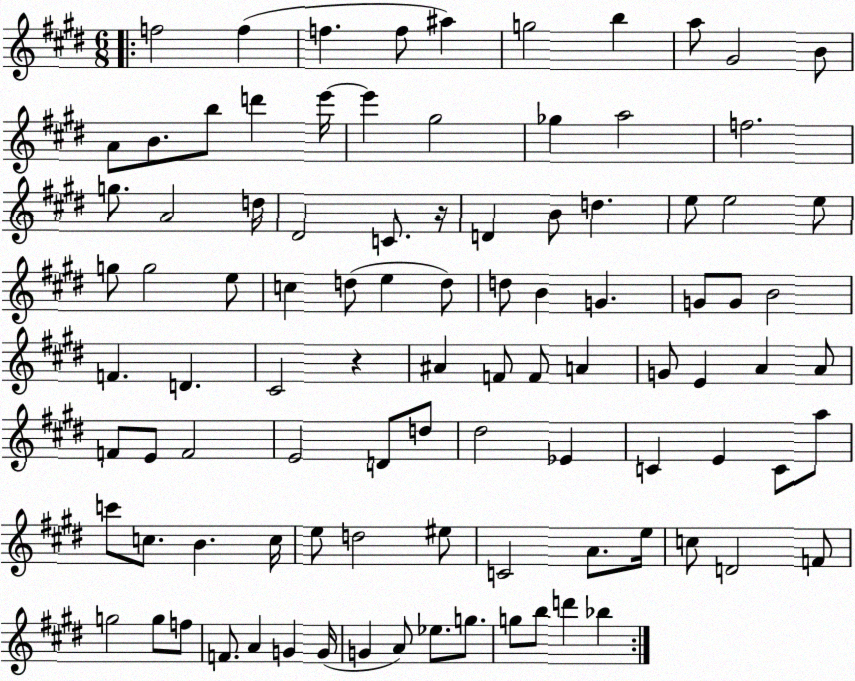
X:1
T:
M:6/8
L:1/8
K:E
|: =f4 (=f2 | =f3 =f ^a2) | =g4 b2 | a G4 B |
A B3/2 b =d'2 e'/2- | e'2 g4 | _g2 a4 | =f6 |
=g3/2 A4 =d/2 | D4 =C3/2 z/2 | =D2 B =d3 | e e4 e |
=g =g4 e | =c2 (=d e2 =d) | =d B2 =G3 | =G =G B4 |
=F3 =D3 | C4 z2 | ^A2 =F =F =A2 | =G E2 A2 A |
=F E =F4 | E4 =D =d | d4 _E2 | =C2 E2 =C a |
=c' =c3/2 B3 =c/2 | e =d4 ^e | =C4 A3/2 e/2 | =c =D4 =F |
=g4 =g =f | =F3/2 A2 =G2 (=G/2 | =G2 A) _e3/2 =g3/2 | =g b =d'2 _b2 :|